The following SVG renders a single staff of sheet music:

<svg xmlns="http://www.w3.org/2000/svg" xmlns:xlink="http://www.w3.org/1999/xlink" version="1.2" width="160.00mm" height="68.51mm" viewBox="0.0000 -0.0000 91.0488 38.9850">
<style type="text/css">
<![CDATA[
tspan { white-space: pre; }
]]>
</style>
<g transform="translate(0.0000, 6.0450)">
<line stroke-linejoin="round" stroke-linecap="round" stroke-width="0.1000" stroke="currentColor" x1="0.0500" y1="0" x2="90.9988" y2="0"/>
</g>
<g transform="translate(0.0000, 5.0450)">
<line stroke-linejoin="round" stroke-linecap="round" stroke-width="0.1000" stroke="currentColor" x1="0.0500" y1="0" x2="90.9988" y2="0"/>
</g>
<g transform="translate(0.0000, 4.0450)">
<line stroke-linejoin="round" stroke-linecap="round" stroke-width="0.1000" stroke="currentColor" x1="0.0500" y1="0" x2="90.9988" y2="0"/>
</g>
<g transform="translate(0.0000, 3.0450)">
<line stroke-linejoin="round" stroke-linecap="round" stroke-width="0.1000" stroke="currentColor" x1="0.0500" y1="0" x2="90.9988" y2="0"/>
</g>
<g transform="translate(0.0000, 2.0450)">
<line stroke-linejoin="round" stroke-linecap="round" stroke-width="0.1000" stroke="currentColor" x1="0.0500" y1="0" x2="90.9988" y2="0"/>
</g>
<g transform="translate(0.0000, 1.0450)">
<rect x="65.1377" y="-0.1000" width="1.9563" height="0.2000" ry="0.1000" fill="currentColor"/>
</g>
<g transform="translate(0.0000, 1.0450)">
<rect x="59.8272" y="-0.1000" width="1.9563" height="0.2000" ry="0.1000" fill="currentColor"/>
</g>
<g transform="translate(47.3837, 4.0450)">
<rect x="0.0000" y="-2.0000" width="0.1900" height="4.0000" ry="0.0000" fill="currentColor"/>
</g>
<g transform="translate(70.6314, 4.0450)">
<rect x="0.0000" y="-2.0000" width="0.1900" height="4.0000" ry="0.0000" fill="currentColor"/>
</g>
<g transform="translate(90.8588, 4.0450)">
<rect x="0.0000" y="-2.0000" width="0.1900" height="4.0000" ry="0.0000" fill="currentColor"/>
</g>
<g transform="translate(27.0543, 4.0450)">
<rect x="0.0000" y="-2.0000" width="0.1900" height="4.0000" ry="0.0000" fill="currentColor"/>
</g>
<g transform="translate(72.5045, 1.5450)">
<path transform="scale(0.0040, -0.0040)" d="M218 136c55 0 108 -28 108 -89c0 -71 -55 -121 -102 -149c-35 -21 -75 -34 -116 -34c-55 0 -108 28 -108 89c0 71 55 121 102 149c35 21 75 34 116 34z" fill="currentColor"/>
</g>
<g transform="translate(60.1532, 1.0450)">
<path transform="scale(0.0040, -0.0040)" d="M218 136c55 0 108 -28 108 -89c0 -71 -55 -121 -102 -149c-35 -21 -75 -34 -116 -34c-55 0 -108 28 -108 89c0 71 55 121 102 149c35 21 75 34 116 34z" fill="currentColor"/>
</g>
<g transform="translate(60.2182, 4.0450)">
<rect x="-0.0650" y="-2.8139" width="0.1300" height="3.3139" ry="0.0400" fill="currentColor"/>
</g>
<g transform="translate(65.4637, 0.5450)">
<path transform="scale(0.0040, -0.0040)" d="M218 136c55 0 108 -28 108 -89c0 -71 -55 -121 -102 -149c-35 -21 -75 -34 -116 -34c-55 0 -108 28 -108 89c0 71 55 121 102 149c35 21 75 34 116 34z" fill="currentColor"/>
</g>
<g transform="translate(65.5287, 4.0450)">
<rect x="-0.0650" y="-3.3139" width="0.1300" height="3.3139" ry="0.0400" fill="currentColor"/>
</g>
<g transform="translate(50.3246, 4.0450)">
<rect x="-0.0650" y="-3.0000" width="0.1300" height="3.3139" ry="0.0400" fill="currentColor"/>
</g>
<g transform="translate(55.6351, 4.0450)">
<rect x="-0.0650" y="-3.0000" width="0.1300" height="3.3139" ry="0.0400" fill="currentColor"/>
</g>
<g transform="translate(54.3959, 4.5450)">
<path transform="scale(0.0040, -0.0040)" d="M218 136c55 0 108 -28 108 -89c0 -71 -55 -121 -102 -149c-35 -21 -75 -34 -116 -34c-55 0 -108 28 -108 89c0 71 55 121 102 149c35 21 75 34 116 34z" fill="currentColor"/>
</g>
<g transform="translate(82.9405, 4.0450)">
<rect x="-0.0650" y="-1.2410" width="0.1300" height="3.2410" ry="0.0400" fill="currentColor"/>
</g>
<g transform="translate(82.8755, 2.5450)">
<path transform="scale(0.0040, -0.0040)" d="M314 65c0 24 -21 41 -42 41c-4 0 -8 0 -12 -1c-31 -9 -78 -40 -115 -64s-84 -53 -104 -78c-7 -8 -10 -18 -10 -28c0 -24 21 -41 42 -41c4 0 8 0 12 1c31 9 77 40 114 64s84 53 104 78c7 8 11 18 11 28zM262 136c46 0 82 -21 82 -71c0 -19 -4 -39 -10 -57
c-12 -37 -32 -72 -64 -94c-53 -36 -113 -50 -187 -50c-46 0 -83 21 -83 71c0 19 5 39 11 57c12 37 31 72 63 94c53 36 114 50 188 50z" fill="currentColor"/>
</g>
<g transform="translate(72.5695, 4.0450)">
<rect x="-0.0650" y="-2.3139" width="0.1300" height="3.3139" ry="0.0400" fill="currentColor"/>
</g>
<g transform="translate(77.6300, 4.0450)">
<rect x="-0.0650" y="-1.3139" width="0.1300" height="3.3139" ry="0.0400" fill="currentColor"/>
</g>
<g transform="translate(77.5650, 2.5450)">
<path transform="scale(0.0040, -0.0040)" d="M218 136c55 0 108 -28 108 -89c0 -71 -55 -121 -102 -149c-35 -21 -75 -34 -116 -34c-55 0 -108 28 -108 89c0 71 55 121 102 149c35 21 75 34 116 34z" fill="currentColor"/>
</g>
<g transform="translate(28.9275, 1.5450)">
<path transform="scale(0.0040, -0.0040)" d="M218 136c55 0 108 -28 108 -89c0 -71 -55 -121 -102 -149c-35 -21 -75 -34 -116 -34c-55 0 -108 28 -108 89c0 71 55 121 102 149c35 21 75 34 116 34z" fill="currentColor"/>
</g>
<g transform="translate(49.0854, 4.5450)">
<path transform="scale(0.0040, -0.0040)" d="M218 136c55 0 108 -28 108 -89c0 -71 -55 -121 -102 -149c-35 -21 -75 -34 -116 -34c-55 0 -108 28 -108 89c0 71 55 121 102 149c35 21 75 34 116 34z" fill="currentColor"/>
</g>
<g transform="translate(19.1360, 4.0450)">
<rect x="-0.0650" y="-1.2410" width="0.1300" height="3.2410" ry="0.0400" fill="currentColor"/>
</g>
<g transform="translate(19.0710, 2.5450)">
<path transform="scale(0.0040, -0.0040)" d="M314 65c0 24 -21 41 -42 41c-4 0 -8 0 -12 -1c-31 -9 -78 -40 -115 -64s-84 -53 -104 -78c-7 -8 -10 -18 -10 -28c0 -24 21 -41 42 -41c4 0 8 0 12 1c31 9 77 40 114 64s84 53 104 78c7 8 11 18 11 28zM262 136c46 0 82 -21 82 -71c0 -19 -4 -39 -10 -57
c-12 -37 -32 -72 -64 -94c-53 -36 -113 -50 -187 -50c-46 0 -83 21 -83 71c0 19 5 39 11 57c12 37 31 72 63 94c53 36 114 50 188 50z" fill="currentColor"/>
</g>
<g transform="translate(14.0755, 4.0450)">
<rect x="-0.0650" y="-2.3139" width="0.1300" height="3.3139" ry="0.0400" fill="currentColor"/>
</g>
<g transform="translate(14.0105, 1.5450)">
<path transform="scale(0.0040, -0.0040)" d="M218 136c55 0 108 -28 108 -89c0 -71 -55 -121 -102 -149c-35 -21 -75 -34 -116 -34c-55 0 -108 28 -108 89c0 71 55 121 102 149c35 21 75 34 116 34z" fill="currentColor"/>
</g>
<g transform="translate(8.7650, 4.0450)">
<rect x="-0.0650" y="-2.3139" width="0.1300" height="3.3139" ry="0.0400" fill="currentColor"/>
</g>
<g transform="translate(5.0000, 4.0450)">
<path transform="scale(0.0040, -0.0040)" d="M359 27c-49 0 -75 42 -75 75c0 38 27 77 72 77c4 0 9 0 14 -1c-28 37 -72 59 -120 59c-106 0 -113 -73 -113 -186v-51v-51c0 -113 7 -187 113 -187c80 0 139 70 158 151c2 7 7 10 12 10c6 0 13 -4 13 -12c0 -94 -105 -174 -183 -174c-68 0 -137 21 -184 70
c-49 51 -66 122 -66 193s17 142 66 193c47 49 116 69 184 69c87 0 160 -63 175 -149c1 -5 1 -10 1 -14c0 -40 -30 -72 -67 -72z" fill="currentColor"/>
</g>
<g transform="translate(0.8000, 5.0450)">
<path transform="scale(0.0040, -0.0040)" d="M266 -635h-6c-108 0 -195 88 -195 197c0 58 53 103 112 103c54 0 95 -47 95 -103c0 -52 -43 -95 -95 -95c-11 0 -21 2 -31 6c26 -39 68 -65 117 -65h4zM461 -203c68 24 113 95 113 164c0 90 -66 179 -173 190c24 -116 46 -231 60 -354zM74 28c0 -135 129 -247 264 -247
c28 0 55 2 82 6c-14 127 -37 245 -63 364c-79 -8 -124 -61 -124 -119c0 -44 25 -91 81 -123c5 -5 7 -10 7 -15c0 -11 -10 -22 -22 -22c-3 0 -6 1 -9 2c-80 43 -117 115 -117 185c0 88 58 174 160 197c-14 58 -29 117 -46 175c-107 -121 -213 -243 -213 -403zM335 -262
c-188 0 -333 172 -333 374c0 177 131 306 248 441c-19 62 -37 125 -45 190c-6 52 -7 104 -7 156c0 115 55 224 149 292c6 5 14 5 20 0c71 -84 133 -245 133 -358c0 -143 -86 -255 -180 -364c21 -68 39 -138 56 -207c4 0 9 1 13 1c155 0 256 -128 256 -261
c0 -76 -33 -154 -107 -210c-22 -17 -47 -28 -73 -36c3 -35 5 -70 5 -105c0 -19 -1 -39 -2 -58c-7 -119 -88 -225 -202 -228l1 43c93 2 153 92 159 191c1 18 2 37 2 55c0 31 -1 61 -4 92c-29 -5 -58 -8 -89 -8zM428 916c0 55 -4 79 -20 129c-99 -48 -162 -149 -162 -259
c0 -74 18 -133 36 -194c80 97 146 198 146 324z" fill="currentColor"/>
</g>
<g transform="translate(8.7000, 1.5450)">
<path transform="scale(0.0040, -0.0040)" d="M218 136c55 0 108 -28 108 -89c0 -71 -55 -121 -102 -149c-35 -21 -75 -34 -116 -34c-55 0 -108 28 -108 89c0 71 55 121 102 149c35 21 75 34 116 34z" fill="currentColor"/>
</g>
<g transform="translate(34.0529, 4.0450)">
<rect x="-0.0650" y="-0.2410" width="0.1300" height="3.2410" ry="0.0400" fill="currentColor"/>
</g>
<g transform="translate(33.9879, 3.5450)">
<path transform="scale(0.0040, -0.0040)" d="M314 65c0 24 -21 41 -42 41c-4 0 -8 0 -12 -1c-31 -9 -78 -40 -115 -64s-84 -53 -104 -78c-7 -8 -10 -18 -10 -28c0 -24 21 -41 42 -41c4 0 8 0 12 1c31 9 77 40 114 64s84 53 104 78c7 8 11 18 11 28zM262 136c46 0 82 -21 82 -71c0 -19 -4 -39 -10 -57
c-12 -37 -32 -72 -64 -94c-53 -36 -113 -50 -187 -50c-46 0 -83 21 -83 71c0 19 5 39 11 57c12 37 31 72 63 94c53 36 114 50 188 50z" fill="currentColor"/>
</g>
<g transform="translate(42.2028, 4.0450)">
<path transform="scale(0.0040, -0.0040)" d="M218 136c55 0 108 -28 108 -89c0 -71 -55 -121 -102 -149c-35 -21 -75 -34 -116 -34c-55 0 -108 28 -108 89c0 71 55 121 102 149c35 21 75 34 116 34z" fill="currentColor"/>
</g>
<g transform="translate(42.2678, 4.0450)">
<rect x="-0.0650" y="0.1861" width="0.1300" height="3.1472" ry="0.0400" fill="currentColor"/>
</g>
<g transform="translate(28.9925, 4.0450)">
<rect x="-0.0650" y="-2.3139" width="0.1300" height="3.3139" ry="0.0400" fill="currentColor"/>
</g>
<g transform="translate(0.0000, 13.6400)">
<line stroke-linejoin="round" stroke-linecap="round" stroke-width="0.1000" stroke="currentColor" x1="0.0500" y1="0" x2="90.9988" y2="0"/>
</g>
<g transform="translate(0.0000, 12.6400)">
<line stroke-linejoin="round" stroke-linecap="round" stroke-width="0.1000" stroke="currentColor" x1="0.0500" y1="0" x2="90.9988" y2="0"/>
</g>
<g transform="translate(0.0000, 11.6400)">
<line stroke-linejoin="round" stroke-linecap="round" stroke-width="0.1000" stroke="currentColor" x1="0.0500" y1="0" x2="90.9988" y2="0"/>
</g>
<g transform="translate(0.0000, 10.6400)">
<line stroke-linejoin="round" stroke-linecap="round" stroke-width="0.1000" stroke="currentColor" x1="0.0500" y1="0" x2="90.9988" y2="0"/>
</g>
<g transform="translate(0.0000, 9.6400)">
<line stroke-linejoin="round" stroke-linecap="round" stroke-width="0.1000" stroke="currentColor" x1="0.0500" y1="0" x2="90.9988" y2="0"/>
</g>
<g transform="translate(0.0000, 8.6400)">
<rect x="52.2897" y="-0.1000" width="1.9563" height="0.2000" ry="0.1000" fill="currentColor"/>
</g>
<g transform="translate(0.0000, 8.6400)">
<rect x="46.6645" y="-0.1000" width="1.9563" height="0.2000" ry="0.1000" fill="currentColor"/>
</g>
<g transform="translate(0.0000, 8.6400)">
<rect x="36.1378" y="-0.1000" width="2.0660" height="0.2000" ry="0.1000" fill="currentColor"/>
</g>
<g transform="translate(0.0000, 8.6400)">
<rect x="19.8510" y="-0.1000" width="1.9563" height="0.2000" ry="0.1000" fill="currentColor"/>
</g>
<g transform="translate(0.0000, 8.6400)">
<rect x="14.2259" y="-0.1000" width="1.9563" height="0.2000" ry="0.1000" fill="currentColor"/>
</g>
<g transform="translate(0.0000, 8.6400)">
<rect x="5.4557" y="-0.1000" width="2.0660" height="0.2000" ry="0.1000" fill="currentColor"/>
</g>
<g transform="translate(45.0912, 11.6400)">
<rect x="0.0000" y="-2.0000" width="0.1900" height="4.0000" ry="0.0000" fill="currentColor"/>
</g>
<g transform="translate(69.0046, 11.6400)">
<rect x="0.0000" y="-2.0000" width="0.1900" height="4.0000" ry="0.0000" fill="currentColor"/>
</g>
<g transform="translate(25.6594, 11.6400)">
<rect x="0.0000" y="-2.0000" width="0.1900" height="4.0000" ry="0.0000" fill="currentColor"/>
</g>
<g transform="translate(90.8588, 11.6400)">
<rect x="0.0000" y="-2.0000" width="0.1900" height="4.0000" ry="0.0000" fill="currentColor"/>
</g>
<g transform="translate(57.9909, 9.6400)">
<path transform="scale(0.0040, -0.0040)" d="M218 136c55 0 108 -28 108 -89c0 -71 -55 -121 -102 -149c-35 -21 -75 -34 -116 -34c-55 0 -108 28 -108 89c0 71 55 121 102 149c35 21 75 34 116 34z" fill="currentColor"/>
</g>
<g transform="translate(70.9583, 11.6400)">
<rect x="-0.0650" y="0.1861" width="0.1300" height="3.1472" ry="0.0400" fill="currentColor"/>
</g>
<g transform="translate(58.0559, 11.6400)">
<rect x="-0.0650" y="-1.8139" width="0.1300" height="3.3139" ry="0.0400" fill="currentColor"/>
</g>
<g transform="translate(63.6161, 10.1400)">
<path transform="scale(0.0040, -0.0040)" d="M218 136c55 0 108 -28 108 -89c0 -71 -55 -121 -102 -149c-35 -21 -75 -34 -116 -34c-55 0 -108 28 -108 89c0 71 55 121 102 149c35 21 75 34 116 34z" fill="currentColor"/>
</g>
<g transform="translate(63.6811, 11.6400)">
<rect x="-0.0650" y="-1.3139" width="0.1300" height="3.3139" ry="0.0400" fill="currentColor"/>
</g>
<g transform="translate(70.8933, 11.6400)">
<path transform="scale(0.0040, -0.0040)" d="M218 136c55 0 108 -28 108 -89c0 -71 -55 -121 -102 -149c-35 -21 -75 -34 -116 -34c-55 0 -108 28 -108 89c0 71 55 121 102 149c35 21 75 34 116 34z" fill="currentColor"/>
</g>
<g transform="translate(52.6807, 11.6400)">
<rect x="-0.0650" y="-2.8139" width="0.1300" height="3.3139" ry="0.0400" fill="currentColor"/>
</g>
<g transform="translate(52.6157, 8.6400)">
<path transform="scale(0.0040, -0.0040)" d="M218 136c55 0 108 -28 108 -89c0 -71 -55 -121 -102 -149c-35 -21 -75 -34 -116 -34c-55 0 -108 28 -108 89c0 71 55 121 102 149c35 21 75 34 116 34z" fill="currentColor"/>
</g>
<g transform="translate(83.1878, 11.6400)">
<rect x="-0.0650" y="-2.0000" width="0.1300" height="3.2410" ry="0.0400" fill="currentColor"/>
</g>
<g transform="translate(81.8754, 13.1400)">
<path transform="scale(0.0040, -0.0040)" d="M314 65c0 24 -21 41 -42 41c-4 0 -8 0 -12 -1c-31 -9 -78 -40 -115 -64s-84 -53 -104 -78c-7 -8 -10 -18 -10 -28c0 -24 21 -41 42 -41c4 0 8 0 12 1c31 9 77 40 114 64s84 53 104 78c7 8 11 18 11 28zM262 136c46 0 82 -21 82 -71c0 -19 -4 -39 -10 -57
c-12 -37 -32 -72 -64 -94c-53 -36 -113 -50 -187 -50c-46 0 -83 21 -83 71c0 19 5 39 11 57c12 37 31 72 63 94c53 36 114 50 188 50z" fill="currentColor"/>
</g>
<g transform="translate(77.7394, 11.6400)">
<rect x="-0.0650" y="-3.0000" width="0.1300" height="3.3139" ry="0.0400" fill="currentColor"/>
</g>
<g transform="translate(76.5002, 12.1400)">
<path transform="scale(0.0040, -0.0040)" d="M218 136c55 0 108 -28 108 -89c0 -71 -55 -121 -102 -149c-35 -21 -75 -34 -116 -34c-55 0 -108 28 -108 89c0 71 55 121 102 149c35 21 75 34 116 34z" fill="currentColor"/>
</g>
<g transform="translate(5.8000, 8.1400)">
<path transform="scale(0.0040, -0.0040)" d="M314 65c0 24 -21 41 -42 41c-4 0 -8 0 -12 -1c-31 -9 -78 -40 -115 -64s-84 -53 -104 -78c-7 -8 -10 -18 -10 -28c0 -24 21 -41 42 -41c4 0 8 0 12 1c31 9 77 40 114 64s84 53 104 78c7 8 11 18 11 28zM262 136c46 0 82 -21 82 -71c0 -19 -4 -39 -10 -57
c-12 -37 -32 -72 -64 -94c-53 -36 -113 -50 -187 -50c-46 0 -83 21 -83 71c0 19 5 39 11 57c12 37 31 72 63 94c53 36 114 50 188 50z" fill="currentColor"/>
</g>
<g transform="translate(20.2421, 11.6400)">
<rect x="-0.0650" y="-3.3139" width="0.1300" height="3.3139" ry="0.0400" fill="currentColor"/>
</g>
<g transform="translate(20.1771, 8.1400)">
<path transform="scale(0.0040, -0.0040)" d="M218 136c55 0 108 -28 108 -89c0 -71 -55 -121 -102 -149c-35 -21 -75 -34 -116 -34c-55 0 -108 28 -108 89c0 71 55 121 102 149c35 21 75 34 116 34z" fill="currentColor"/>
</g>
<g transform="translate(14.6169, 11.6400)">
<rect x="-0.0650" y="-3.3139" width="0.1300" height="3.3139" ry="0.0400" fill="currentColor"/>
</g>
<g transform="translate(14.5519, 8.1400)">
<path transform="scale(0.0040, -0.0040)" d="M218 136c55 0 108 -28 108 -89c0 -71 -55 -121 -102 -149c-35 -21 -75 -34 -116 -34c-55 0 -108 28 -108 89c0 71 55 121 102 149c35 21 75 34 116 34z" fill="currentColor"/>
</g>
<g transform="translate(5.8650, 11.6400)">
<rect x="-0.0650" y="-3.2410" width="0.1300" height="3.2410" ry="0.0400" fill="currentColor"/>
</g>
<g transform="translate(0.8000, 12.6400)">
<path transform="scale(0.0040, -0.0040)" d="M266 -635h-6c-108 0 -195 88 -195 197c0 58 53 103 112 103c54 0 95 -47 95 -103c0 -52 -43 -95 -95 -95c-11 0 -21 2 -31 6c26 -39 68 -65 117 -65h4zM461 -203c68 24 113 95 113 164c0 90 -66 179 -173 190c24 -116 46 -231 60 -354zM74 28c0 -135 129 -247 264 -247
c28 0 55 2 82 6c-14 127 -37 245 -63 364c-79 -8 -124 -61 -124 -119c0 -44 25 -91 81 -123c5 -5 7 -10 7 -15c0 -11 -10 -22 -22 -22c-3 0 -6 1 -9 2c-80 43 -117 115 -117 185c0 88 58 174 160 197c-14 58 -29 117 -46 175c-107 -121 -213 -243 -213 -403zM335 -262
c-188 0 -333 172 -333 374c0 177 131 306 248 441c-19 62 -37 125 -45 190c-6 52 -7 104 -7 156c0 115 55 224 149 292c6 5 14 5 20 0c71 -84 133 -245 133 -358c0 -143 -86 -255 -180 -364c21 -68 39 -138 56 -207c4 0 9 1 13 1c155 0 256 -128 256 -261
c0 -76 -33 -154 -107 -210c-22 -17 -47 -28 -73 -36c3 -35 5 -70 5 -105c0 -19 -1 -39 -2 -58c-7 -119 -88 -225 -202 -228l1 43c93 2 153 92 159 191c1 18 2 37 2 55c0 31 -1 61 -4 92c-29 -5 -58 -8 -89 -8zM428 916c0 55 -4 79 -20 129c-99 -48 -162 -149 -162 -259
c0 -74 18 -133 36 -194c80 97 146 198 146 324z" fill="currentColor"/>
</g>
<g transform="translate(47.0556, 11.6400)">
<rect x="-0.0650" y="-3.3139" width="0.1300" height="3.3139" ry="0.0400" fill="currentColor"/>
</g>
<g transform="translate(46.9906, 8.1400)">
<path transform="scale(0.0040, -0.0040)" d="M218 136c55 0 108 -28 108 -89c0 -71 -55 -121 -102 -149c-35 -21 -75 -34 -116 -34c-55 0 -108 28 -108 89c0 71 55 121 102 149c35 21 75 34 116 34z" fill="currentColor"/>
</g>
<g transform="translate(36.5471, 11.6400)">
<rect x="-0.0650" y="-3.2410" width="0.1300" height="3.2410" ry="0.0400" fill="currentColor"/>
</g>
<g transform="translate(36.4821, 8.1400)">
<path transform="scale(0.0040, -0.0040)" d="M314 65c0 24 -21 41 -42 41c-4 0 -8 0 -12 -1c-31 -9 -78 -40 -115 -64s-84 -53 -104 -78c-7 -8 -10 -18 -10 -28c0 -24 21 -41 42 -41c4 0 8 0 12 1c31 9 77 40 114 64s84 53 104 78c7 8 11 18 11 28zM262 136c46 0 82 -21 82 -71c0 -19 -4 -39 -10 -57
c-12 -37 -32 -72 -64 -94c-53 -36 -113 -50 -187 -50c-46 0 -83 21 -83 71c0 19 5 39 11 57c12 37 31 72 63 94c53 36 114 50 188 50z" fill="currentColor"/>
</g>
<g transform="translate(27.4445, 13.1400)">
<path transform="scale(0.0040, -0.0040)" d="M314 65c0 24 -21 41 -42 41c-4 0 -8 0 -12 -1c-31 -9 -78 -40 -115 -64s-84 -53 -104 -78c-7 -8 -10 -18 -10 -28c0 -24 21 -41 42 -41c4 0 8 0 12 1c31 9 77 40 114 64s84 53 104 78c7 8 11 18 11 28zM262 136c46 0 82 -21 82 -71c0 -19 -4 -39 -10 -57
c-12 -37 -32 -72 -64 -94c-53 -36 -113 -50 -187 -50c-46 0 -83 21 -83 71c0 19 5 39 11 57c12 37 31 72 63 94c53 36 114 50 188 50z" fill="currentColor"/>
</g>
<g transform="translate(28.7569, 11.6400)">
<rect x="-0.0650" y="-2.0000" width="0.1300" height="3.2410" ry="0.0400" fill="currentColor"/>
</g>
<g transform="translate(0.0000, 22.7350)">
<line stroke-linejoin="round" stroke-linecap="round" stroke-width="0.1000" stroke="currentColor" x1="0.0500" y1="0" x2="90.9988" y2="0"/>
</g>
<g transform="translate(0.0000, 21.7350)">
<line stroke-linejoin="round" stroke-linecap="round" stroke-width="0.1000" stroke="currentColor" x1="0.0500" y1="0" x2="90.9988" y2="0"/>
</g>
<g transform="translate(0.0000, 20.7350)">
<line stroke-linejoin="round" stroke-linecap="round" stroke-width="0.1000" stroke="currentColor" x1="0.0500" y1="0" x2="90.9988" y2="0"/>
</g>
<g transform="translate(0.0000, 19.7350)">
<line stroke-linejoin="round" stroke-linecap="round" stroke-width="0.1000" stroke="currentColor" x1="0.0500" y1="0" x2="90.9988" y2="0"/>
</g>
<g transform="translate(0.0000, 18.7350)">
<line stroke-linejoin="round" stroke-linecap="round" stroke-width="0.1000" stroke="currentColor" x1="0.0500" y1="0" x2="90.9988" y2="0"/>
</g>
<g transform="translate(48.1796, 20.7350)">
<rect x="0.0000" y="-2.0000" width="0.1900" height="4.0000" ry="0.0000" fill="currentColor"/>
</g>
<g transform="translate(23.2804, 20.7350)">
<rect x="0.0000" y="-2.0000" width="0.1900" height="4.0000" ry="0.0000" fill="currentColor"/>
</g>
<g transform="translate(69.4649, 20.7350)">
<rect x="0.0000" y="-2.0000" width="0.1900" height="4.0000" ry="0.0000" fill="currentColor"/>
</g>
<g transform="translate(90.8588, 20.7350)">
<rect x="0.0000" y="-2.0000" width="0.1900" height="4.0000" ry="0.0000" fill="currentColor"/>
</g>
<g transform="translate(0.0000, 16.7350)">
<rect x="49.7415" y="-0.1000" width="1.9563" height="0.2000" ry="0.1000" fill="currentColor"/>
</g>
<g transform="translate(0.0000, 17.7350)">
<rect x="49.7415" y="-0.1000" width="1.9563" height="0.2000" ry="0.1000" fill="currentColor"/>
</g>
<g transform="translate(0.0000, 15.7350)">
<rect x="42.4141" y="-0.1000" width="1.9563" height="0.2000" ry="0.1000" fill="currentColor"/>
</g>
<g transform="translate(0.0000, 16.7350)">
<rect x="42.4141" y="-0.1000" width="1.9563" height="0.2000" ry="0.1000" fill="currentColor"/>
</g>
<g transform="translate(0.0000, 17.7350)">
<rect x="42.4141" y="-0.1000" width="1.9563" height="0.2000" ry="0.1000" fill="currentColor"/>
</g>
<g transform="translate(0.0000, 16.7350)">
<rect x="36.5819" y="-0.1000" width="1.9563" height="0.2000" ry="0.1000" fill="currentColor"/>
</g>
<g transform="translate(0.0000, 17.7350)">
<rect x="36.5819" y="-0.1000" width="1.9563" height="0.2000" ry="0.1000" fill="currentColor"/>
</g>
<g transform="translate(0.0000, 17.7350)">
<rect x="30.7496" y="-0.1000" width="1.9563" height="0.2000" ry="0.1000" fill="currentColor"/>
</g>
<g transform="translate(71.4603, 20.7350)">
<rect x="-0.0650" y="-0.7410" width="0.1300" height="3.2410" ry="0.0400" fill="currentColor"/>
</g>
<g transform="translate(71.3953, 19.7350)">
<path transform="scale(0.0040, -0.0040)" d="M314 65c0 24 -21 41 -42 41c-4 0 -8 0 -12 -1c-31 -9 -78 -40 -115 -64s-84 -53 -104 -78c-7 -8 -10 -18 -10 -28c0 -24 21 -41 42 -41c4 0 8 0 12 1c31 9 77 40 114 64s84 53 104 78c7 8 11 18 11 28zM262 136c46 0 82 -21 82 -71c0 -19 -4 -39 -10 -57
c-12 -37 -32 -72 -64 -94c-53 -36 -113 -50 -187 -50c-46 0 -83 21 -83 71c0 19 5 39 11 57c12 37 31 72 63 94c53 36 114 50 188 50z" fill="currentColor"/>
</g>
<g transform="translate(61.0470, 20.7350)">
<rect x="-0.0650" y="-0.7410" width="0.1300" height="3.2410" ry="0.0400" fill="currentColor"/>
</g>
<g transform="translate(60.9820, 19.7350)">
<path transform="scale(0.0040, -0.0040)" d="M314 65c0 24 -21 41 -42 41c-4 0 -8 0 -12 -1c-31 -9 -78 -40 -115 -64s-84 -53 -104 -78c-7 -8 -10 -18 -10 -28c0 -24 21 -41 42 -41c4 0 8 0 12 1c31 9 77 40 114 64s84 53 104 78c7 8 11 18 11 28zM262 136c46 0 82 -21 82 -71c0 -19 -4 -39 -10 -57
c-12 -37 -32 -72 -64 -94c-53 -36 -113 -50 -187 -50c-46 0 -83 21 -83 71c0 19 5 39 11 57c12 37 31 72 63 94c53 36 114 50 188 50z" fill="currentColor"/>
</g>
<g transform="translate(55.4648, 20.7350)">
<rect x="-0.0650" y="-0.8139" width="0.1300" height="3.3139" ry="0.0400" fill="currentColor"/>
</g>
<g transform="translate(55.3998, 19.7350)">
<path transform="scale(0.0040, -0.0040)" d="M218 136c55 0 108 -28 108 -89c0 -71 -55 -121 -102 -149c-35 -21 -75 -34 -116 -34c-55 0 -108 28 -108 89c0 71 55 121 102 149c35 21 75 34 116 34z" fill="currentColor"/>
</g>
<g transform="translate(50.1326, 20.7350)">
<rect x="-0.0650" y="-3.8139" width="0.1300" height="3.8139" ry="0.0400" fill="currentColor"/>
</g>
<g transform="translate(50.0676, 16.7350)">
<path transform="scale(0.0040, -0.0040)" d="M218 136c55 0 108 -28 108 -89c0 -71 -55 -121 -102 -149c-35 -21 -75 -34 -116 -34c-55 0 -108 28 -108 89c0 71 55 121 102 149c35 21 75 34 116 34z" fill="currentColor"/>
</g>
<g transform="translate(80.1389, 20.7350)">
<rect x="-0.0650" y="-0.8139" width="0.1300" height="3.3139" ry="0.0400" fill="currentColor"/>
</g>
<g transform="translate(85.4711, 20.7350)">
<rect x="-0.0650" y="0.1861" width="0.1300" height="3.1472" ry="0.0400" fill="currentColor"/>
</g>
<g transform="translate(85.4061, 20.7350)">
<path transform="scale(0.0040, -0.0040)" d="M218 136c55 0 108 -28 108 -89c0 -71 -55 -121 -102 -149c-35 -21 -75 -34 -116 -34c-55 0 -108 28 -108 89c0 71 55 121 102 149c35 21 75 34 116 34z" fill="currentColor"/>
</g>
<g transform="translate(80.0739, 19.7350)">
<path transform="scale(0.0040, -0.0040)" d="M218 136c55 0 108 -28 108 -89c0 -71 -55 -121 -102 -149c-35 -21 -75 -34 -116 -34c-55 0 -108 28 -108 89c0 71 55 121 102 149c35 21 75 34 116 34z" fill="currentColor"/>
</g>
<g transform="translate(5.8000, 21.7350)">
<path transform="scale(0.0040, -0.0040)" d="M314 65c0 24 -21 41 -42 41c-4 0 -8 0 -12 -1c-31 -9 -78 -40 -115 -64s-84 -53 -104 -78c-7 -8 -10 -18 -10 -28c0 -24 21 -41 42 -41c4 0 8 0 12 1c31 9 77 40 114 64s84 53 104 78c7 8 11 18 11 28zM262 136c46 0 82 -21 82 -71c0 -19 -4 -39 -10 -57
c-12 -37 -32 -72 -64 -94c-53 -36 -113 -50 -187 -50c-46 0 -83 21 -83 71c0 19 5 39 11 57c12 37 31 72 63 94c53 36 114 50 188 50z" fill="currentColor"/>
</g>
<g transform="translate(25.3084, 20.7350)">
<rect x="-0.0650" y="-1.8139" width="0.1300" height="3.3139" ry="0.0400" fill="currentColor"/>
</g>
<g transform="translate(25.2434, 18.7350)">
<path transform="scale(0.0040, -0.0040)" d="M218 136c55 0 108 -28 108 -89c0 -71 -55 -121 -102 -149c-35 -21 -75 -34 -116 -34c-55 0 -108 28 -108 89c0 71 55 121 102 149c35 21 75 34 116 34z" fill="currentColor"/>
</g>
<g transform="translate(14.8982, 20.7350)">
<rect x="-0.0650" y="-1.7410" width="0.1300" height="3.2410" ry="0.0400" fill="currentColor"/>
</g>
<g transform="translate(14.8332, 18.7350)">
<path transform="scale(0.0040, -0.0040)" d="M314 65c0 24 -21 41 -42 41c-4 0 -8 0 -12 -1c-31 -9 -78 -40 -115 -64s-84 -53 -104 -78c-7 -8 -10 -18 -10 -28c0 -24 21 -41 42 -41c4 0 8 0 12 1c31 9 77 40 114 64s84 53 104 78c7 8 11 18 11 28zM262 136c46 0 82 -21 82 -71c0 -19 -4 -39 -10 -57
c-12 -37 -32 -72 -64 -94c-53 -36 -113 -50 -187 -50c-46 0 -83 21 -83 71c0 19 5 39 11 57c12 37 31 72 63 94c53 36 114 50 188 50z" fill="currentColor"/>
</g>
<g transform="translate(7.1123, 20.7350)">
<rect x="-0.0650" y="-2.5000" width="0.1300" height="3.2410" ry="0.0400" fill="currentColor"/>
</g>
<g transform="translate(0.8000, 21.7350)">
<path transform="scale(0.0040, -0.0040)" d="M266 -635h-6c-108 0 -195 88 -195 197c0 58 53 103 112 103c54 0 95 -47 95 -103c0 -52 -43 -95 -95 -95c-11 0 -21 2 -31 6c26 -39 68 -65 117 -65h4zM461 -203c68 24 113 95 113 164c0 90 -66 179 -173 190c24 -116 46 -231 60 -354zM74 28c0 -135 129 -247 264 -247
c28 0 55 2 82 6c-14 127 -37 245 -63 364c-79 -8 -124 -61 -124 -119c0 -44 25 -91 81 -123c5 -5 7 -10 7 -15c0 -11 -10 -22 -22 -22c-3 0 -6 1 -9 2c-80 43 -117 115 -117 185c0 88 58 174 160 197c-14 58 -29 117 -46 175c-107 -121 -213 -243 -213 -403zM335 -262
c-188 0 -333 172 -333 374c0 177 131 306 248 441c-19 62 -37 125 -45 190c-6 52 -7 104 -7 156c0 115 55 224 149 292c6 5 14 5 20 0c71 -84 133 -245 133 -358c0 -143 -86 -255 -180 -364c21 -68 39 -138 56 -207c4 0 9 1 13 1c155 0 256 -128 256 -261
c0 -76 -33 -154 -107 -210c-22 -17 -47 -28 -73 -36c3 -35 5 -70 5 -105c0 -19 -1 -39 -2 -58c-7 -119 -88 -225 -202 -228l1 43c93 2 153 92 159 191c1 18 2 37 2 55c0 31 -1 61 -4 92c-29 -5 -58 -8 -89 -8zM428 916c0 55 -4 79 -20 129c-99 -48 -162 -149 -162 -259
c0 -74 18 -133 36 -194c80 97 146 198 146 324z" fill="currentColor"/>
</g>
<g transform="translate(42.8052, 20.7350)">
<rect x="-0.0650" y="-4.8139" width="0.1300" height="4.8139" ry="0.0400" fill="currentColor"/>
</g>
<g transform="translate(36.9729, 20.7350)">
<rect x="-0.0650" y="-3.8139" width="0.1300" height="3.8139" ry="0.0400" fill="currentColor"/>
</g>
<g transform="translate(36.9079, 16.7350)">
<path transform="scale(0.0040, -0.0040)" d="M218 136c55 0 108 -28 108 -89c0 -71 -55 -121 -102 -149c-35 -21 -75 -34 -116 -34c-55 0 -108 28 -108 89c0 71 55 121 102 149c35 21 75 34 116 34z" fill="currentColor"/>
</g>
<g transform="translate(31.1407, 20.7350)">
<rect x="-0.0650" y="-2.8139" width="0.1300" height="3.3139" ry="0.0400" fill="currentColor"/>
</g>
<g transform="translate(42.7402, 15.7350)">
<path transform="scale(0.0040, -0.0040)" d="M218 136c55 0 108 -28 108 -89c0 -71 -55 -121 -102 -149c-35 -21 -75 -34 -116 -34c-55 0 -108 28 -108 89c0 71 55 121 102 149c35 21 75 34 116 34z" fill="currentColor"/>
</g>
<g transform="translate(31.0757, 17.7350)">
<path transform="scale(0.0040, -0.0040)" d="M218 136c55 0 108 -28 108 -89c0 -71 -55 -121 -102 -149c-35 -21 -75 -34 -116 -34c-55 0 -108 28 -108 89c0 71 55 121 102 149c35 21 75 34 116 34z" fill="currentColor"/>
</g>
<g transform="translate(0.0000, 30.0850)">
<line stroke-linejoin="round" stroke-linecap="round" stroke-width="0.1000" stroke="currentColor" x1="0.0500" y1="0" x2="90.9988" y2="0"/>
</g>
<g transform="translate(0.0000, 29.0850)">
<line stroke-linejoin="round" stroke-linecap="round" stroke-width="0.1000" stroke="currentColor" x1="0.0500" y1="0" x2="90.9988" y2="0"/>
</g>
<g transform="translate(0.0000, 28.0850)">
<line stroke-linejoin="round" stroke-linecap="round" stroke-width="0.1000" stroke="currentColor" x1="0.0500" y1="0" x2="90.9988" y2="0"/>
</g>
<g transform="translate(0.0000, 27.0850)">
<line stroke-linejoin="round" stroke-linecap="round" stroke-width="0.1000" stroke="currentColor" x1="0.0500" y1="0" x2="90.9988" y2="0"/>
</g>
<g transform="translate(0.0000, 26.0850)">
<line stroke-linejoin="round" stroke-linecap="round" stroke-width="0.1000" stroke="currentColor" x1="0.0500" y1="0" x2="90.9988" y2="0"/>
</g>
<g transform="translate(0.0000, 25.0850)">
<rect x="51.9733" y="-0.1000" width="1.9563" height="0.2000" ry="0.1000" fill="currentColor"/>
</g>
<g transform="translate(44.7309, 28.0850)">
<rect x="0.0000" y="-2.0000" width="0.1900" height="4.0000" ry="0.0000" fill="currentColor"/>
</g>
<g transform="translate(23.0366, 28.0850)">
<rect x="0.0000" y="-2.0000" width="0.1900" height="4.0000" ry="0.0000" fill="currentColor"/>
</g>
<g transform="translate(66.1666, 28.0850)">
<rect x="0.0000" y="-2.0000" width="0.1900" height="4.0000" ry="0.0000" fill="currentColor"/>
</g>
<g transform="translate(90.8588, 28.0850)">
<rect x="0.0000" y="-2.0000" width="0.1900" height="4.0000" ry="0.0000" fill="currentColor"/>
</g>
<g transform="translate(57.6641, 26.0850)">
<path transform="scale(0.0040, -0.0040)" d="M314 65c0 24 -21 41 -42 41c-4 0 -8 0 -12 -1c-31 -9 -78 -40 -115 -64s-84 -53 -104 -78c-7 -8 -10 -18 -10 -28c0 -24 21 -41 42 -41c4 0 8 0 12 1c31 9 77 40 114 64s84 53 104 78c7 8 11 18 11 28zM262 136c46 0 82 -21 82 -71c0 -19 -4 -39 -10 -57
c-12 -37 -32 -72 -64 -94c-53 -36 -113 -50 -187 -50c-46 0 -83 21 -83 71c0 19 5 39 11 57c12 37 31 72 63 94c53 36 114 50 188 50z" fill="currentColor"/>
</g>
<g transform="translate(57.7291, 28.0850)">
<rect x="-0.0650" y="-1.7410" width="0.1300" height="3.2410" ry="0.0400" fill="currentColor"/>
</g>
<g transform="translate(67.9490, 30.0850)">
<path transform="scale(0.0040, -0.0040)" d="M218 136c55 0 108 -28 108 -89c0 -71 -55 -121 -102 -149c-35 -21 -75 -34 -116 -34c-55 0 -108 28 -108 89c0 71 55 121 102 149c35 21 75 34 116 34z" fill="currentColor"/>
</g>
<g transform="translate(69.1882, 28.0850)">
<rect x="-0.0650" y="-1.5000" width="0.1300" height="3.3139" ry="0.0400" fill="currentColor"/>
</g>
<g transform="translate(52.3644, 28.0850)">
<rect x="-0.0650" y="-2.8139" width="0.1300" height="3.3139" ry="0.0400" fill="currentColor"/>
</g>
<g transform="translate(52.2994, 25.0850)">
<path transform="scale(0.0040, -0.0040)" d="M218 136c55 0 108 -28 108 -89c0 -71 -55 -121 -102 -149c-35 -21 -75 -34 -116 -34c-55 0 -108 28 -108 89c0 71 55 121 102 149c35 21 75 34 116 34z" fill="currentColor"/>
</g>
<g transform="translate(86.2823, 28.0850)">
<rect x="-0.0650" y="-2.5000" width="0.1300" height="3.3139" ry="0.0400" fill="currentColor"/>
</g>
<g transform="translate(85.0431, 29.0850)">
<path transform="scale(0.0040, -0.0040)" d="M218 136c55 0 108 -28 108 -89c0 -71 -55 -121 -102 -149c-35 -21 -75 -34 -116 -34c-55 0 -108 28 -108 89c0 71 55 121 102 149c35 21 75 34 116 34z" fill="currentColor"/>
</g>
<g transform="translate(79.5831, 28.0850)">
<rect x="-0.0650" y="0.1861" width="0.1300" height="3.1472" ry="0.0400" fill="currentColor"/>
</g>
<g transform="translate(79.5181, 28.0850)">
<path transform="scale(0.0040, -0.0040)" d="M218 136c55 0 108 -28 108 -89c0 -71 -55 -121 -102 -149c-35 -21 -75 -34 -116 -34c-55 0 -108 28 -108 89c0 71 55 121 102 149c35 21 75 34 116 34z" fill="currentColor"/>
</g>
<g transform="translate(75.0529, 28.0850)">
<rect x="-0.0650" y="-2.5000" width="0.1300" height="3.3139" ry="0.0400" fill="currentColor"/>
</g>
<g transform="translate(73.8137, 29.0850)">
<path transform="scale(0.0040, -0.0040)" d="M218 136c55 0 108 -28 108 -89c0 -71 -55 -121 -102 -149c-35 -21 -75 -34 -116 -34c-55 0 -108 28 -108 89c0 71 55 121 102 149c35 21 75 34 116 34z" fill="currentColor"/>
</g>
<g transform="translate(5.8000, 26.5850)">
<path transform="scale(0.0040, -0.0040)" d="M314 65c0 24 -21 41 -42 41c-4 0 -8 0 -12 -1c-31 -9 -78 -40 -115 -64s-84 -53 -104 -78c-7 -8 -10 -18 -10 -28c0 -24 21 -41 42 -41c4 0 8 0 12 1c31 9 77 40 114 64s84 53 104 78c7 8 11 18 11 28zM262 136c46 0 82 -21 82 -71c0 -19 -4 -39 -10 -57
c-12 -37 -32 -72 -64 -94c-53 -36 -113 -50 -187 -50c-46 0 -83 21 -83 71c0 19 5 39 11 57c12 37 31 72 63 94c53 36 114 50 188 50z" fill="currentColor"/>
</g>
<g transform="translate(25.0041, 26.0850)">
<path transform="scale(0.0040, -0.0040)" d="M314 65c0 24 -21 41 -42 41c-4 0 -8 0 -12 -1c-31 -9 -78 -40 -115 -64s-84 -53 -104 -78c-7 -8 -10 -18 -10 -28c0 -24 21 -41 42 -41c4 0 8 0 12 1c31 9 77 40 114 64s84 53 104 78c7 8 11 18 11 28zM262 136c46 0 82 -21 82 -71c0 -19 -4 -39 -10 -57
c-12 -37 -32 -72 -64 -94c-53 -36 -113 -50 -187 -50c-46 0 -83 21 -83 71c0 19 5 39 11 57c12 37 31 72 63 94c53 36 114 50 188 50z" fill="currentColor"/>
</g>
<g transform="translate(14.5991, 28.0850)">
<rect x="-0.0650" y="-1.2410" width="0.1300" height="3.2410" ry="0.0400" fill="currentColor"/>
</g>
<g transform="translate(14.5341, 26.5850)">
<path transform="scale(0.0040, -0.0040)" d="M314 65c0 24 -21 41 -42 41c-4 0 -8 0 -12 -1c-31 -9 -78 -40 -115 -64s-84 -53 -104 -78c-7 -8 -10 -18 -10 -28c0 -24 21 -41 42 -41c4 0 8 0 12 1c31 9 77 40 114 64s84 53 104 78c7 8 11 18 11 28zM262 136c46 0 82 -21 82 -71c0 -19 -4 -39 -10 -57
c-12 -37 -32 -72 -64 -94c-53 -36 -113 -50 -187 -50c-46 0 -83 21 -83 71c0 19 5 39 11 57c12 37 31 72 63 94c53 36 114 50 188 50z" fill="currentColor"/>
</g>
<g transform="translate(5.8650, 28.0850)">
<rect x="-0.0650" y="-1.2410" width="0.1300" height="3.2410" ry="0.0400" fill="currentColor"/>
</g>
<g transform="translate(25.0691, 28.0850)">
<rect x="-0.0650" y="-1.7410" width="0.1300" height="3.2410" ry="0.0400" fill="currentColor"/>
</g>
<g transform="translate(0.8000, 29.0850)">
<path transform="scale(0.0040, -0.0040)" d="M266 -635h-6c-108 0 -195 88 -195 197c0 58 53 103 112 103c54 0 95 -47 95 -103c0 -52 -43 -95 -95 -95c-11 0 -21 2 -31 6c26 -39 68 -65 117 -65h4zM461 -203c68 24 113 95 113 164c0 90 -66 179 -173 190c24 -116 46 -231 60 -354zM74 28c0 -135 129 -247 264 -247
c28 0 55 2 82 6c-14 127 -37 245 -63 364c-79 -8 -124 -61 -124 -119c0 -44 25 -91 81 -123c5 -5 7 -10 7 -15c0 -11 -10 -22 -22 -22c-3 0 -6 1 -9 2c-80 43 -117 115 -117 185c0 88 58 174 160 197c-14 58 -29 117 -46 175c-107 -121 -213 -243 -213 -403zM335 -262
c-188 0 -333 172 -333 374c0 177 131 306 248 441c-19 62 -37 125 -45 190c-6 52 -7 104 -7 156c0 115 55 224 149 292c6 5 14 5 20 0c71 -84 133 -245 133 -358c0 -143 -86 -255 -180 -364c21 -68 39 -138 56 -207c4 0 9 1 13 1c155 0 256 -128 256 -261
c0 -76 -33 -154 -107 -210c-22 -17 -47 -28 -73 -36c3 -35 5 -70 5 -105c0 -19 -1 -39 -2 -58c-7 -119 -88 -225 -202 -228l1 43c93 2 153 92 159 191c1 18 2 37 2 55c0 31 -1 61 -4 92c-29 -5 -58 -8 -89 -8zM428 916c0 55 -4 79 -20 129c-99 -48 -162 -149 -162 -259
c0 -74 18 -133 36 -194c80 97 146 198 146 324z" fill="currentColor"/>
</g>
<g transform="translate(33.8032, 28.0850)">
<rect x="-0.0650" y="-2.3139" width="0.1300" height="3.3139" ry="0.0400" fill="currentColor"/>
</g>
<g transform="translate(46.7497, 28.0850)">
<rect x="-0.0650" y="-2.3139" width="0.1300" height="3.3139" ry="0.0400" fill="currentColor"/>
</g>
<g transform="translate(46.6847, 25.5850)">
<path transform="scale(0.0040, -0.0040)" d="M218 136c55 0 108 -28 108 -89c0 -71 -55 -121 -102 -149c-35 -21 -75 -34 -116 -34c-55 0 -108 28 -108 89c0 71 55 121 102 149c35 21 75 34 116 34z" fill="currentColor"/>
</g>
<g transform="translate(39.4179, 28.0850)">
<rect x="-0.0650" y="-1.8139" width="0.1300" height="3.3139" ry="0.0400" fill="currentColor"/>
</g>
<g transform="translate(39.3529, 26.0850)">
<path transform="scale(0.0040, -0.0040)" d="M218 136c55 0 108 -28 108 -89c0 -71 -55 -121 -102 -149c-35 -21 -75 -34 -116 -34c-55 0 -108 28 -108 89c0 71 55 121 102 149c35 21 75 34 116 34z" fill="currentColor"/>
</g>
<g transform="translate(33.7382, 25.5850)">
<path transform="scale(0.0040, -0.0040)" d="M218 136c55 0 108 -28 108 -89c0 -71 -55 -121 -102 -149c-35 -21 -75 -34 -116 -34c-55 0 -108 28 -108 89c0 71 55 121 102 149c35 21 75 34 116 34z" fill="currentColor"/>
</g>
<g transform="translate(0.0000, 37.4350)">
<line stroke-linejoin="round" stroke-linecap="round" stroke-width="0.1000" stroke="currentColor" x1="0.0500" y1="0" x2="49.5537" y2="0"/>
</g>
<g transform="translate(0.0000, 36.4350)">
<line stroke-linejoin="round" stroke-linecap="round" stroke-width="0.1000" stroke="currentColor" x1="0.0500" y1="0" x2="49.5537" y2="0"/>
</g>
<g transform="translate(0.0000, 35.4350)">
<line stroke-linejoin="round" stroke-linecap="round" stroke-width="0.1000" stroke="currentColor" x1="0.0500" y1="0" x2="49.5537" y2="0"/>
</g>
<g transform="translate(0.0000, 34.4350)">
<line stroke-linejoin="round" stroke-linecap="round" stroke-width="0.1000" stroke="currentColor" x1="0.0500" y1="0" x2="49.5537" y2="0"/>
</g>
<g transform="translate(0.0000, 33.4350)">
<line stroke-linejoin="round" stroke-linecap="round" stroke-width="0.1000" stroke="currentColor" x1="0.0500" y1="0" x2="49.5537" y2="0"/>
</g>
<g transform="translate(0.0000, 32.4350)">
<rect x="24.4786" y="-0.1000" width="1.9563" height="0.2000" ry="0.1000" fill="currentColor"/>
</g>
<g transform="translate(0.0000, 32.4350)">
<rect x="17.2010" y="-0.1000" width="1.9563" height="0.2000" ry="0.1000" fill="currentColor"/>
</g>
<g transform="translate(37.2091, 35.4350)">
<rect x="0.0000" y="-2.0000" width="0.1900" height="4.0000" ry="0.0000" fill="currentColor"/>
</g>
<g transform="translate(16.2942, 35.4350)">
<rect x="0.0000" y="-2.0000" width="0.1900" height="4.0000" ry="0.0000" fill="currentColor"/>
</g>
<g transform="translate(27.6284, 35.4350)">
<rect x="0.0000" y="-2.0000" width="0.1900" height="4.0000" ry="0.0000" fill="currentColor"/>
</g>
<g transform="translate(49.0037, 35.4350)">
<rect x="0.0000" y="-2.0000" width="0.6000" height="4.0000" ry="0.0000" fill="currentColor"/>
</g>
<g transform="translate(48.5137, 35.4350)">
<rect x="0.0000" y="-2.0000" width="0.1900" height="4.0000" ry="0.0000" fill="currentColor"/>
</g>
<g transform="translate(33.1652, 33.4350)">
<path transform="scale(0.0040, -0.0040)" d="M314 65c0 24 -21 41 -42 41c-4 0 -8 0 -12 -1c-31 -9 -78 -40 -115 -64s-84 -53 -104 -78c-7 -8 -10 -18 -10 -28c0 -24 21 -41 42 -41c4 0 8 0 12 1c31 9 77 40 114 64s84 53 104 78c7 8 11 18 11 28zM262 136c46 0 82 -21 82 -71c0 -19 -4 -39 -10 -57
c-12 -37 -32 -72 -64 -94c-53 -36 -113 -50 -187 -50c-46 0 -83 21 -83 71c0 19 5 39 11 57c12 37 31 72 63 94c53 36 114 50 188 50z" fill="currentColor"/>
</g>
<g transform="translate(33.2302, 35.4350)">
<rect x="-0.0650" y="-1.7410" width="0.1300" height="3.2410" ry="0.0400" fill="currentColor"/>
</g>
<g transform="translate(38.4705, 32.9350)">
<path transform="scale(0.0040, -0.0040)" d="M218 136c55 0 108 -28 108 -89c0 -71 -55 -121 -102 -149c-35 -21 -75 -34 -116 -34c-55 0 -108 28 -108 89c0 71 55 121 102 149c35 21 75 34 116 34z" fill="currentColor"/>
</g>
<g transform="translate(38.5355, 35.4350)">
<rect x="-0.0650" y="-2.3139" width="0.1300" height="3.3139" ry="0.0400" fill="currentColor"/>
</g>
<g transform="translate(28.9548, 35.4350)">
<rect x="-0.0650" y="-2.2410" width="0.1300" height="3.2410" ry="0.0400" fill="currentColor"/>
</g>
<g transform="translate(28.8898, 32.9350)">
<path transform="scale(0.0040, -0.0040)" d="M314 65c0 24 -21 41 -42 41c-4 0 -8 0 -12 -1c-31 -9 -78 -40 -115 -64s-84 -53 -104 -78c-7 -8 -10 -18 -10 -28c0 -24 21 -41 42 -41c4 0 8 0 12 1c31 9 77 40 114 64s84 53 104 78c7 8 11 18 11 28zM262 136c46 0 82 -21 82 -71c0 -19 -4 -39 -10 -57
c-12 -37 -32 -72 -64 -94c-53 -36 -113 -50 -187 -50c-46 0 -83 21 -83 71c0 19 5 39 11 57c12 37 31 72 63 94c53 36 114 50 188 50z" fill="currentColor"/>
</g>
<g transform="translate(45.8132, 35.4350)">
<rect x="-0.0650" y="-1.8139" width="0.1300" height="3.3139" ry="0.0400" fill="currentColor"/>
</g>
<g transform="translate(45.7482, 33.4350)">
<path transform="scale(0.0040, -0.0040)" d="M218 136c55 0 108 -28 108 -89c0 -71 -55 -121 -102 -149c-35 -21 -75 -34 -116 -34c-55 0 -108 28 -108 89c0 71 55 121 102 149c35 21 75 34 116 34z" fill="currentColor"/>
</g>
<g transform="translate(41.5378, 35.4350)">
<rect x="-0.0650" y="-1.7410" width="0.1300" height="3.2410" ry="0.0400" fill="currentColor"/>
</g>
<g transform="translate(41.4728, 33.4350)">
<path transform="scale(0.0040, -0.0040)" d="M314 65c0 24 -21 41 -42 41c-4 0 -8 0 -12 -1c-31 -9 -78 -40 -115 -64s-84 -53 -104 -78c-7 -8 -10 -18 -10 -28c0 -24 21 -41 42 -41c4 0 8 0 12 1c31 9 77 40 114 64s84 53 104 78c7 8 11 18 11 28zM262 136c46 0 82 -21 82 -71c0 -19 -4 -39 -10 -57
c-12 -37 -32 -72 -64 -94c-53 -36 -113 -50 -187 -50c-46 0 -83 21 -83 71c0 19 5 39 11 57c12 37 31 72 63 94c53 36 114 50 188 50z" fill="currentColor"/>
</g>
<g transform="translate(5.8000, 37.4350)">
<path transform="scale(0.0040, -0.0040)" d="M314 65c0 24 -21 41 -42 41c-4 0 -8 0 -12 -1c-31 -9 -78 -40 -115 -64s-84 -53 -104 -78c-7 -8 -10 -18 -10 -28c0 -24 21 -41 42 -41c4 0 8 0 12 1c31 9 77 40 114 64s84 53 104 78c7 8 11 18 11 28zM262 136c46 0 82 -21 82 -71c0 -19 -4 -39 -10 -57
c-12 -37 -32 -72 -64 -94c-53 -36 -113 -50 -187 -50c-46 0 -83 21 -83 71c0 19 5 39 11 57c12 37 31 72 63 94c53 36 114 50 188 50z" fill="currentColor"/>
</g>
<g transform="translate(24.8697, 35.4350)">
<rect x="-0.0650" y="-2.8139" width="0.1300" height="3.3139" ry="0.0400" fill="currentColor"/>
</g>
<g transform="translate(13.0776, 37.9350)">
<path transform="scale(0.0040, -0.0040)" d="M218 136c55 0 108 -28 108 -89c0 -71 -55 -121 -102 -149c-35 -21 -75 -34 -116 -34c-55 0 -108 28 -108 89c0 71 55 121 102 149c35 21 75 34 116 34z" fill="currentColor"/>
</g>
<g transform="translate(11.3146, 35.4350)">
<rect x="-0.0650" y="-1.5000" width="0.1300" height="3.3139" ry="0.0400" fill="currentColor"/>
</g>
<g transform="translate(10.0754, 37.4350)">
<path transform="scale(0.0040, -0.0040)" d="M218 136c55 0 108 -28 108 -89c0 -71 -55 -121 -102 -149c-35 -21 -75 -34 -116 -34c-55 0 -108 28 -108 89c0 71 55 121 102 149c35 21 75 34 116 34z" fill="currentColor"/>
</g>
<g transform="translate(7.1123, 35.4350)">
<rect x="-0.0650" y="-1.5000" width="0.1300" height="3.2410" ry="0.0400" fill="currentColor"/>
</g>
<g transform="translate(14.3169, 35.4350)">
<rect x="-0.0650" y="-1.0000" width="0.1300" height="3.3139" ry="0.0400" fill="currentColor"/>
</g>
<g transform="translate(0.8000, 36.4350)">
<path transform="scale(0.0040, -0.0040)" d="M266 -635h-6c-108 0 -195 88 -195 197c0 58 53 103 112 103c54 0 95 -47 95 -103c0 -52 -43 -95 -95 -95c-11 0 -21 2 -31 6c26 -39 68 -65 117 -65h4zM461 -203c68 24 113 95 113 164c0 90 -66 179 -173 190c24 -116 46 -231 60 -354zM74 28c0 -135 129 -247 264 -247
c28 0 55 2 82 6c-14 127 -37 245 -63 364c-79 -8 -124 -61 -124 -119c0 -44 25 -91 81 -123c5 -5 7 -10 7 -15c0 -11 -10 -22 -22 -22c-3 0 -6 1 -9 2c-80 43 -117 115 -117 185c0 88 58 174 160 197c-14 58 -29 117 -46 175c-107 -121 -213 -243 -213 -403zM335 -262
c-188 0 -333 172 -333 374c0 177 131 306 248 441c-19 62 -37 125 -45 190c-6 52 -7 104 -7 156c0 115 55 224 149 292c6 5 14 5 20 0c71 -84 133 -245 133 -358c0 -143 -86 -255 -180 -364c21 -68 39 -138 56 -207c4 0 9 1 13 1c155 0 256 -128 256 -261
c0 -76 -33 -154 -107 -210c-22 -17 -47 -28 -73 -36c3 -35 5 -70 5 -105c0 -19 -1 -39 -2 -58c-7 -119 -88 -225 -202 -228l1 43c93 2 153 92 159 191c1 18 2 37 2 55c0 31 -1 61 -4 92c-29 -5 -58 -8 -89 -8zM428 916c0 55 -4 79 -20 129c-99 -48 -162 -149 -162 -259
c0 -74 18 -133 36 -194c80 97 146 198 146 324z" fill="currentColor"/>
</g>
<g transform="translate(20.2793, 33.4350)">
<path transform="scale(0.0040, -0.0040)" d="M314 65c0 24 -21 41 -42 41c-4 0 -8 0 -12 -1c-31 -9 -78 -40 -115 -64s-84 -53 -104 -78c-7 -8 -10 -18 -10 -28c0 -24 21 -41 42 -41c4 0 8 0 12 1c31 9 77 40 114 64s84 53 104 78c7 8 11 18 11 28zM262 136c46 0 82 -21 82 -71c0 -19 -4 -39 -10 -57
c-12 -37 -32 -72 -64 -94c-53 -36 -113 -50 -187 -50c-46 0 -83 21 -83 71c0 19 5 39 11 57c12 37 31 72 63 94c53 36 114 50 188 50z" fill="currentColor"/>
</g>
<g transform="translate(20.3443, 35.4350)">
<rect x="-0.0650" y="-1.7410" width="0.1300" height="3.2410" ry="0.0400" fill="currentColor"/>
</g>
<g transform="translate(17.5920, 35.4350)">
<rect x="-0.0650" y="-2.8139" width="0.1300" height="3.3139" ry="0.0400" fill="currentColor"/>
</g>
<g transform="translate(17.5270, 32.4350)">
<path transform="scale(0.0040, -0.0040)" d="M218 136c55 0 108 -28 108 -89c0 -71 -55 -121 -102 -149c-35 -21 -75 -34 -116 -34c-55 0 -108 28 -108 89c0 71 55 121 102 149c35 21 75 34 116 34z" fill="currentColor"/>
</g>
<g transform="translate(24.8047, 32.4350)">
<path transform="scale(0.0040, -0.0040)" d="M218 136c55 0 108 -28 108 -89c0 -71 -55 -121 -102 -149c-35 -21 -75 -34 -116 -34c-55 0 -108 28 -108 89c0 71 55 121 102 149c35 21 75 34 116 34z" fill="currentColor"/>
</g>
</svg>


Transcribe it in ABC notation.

X:1
T:
M:C
L:1/8
K:C
g2 g2 e4 | g2 c4 B2 | A2 A2 a2 b2 | g2 e2 e4 |
b4 b2 b2 | F4 b4 | b2 a2 f2 e2 | B2 A2 F4 |
G4 f4 | f2 a2 c'2 e'2 | c'2 d2 d4 | d4 d2 B2 |
e4 e4 | f4 g2 f2 | g2 a2 f4 | E2 G2 B2 G2 |
E4 E2 D2 | a2 f4 a2 | g4 f4 | g2 f4 f2 |]